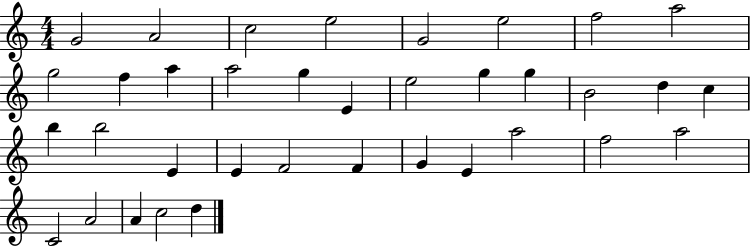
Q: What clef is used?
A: treble